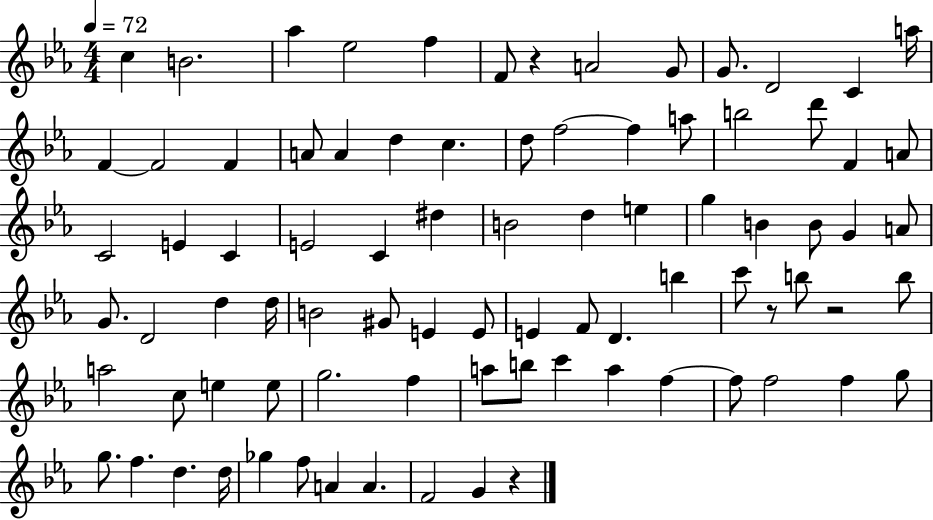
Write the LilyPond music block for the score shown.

{
  \clef treble
  \numericTimeSignature
  \time 4/4
  \key ees \major
  \tempo 4 = 72
  c''4 b'2. | aes''4 ees''2 f''4 | f'8 r4 a'2 g'8 | g'8. d'2 c'4 a''16 | \break f'4~ f'2 f'4 | a'8 a'4 d''4 c''4. | d''8 f''2~ f''4 a''8 | b''2 d'''8 f'4 a'8 | \break c'2 e'4 c'4 | e'2 c'4 dis''4 | b'2 d''4 e''4 | g''4 b'4 b'8 g'4 a'8 | \break g'8. d'2 d''4 d''16 | b'2 gis'8 e'4 e'8 | e'4 f'8 d'4. b''4 | c'''8 r8 b''8 r2 b''8 | \break a''2 c''8 e''4 e''8 | g''2. f''4 | a''8 b''8 c'''4 a''4 f''4~ | f''8 f''2 f''4 g''8 | \break g''8. f''4. d''4. d''16 | ges''4 f''8 a'4 a'4. | f'2 g'4 r4 | \bar "|."
}